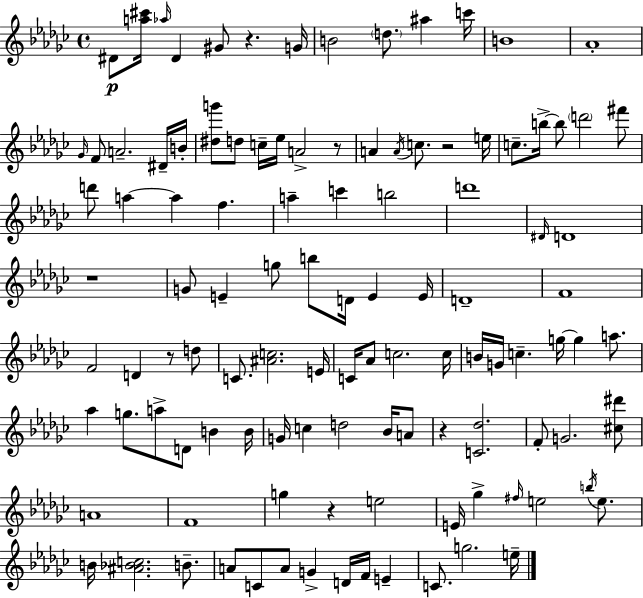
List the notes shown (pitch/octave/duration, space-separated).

D#4/e [A5,C#6]/s {Ab5/s} D#4/q G#4/e R/q. G4/s B4/h D5/e. A#5/q C6/s B4/w Ab4/w {Gb4/s} F4/e A4/h. D#4/s B4/s [D#5,G6]/e D5/e C5/s Eb5/s A4/h R/e A4/q {A4/s} C5/e. R/h E5/s C5/e. B5/s B5/e D6/h F#6/e D6/e A5/q A5/q F5/q. A5/q C6/q B5/h D6/w {D#4/s} D4/w R/w G4/e E4/q G5/e B5/e D4/s E4/q E4/s D4/w F4/w F4/h D4/q R/e D5/e C4/e. [A#4,C5]/h. E4/s C4/s Ab4/e C5/h. C5/s B4/s G4/s C5/q. G5/s G5/q A5/e. Ab5/q G5/e. A5/e D4/e B4/q B4/s G4/s C5/q D5/h Bb4/s A4/e R/q [C4,Db5]/h. F4/e G4/h. [C#5,D#6]/e A4/w F4/w G5/q R/q E5/h E4/s Gb5/q {F#5/s} E5/h {B5/s} E5/e. B4/s [A#4,Bb4,C5]/h. B4/e. A4/e C4/e A4/e G4/q D4/s F4/s E4/q C4/e. G5/h. E5/s